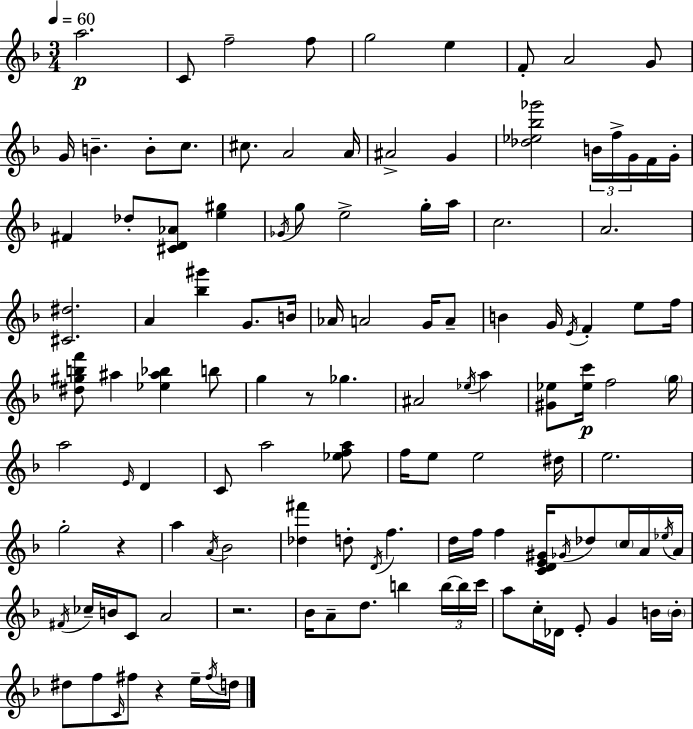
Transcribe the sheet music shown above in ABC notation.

X:1
T:
M:3/4
L:1/8
Q:1/4=60
K:F
!p!a6 | C !tenuto!f4 f | g4 e2 | .F A4 G |
G/2 !tenuto!=B3 .=B c3/2 | ^c3/2 A4 A/2 | !accent!^A4 G2 | [_d_eb_g']4 (3=B/2 !accent!f/2 =G/2 F/2 .=G/2 |
^F2 ._d [^C=D_A] [e^g]2 | {/_G/2} =g !accent!e4 .=g/2 a/2 | c6 | A6 |
[^C^d]6 | A2 [b^g']2 =G3/2 =B/2 | _A/2 =A4 G/2 !tenuto!=A | =B2 G/2 {/E/2} .F2 e f/2 |
[^d^g=bf'] ^a2 [_e^a_b]2 =b | g2 z _g3 | ^A4 {/_e/2} =a2 | [^G_e] !p![_ec']/2 f4 =g/2 |
a4 {E/2} D2 | C a4 [_efa] | f/2 e e4 ^d/2 | e6 |
.g4 z2 | a2 {/A/2} B4 | [_d^f']2 .=d {/=D/2} =f3 | d/2 f/2 f2 [CDE^G]/2 {/_G/2} _d c/2 A/2 {/_e/2} A/2 |
{/^F/2} !tenuto!_c/2 =B/2 =C A4 | z6 | B/2 !tenuto!A d3/2 =b2 (3=b/2- =b/2 c'/2 | a .c/2 _D/2 .E G2 =B/2 .=B/2 |
^d f {C/2} ^f z2 !tenuto!e/2 {/^f/2} =d/2 |]